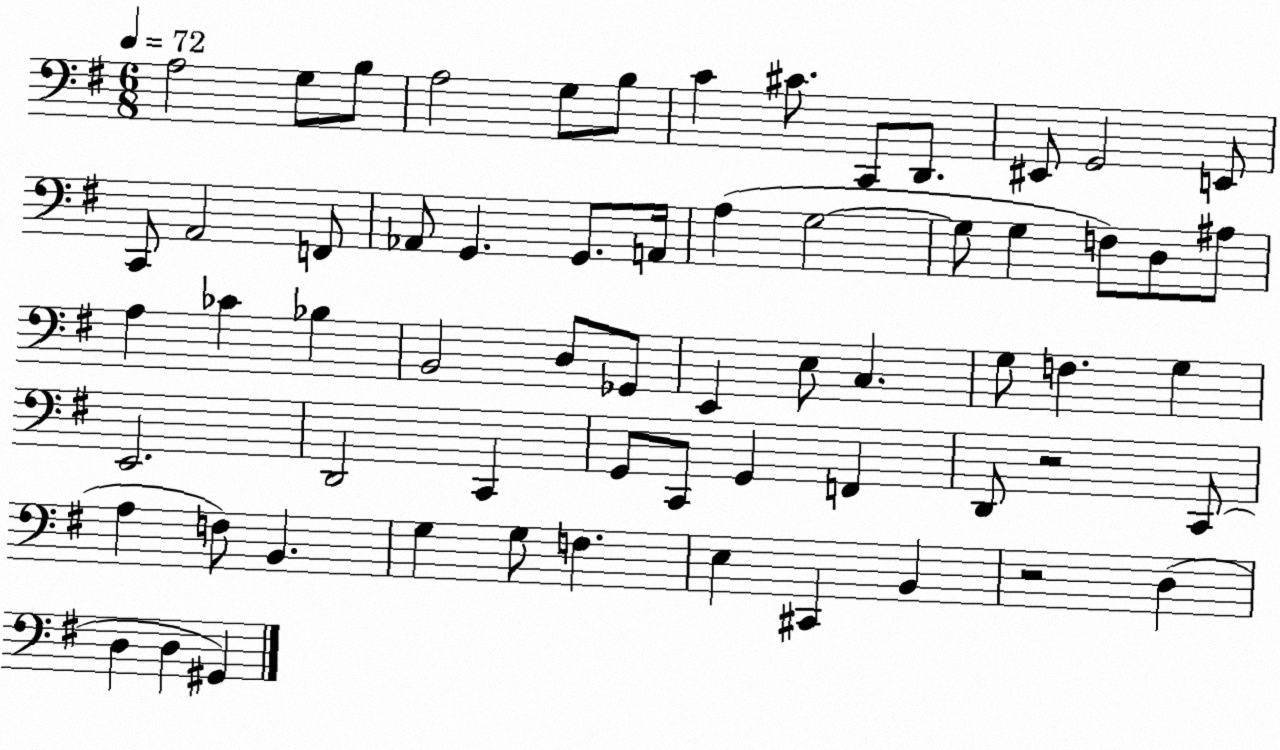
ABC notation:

X:1
T:
M:6/8
L:1/8
Q:1/4=72
K:G clef=bass
A,4 G, B, | A,4 G, B, | C2 ^C3/2 =C,, D,,3/2 | ^E,, G,,4 =E,, |
C,, A,,4 =F,, | _A,, G,,3 G,,3/2 =A,,/2 | (A,2 G,4- | G, G,2 =F,) D, ^A, |
A,2 _C2 _B,2 | B,,4 D, _G,, | E,,2 E, C,3 | G, =F,3 G,2 |
E,,6 | D,,4 C,,2 | G,, C,, G,,2 =F,,2 | D,, z4 (C,, |
A,2 =F,) B,,3 | G,2 G, =F,3 | E,2 ^C,,2 B,,2 | z4 (D,2 |
D,2 D,2 ^G,,2) |]